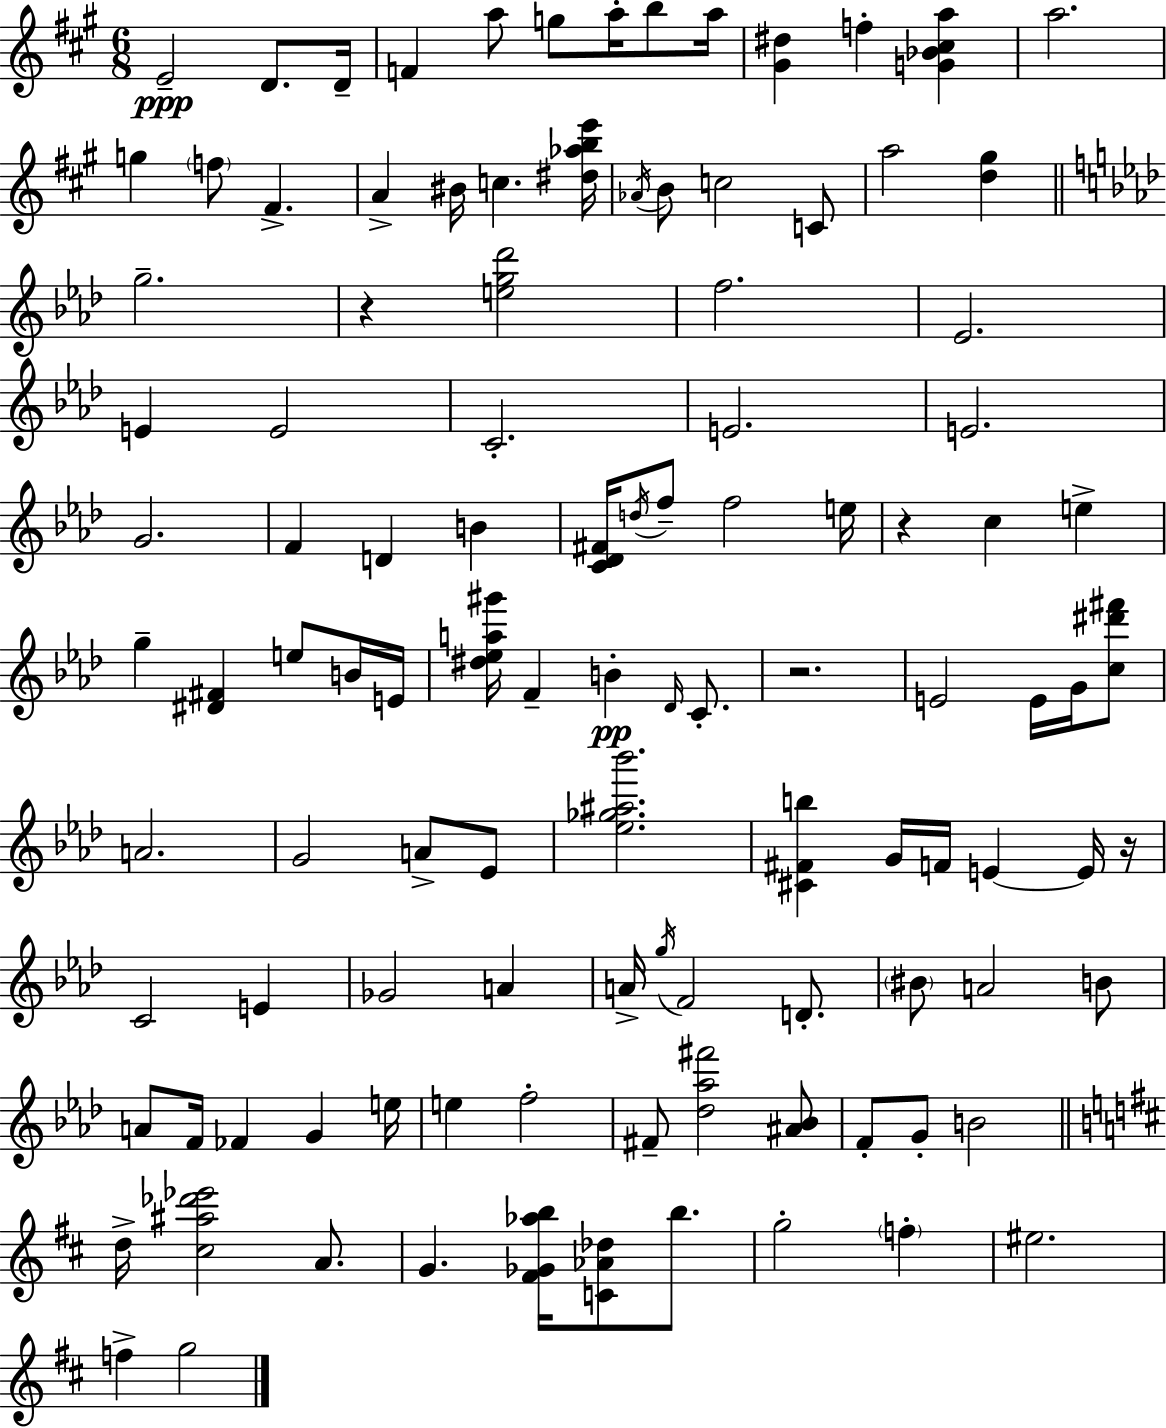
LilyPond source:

{
  \clef treble
  \numericTimeSignature
  \time 6/8
  \key a \major
  e'2--\ppp d'8. d'16-- | f'4 a''8 g''8 a''16-. b''8 a''16 | <gis' dis''>4 f''4-. <g' bes' cis'' a''>4 | a''2. | \break g''4 \parenthesize f''8 fis'4.-> | a'4-> bis'16 c''4. <dis'' aes'' b'' e'''>16 | \acciaccatura { aes'16 } b'8 c''2 c'8 | a''2 <d'' gis''>4 | \break \bar "||" \break \key aes \major g''2.-- | r4 <e'' g'' des'''>2 | f''2. | ees'2. | \break e'4 e'2 | c'2.-. | e'2. | e'2. | \break g'2. | f'4 d'4 b'4 | <c' des' fis'>16 \acciaccatura { d''16 } f''8-- f''2 e''16 | r4 c''4 e''4-> | \break g''4-- <dis' fis'>4 e''8 b'16 e'16 | <dis'' ees'' a'' gis'''>16 f'4-- b'4-.\pp \grace { des'16 } c'8.-. | r2. | e'2 e'16 g'16 <c'' dis''' fis'''>8 | \break a'2. | g'2 a'8-> ees'8 | <ees'' ges'' ais'' bes'''>2. | <cis' fis' b''>4 g'16 f'16 e'4~ e'16 r16 | \break c'2 e'4 | ges'2 a'4 | a'16-> \acciaccatura { g''16 } f'2 d'8.-. | \parenthesize bis'8 a'2 b'8 | \break a'8 f'16 fes'4 g'4 e''16 | e''4 f''2-. | fis'8-- <des'' aes'' fis'''>2 <ais' bes'>8 | f'8-. g'8-. b'2 | \break \bar "||" \break \key d \major d''16-> <cis'' ais'' des''' ees'''>2 a'8. | g'4. <fis' ges' aes'' b''>16 <c' aes' des''>8 b''8. | g''2-. \parenthesize f''4-. | eis''2. | \break f''4-> g''2 | \bar "|."
}